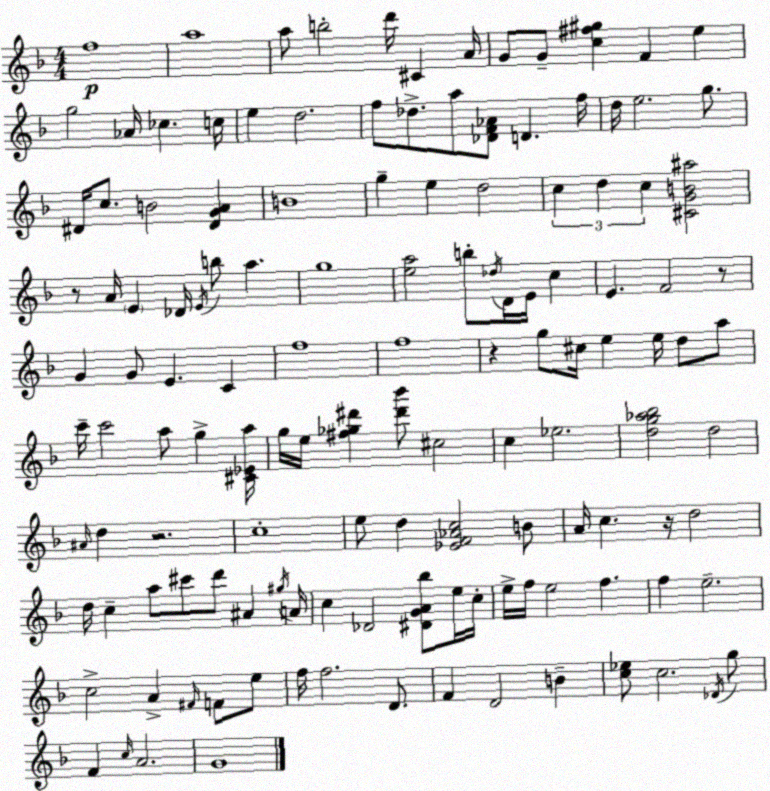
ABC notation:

X:1
T:
M:4/4
L:1/8
K:Dm
!p!f8 | a8 | a .=b4 d'/2 ^C2 A/2 | G !tenuto!G [c^f^g]2 =F2 e2 |
g4 _A/2 _c3 =c/2 | e2 d6 | f !accent!_d3/2 a [_DF_A] =D3 f/2 | d/2 e6 g3/2 |
^D/2 c3/2 =B4 [^DGA]2 | =B8 | !tenuto!g2 e2 d4 | (3c2 d2 c2 [^CG=B^a]4 |
z A/2 E2 _D/2 {/E/2} =b a3 | g8 | [ea]4 .=b {/_d/2} =D/2 E/2 c2 | E3 F4 z |
G2 G E3 C2 | f8 | f8 | z2 g ^c/2 e2 e/2 d a |
!tenuto!c'/2 c'4 a !accent!g2 [^C_Ea]/2 | g/2 e/2 [^f_g^d']2 [^d'b'] ^c4 | c2 _e6 | [dg_ab]4 d4 |
{^A/2} d2 z6 | .c8 | e d2 [_EF_Ac]4 =B | A/2 c3 z/2 d4 |
d/2 !tenuto!c2 a ^c' d' ^A2 {/^g/2} =A/2 | c2 _D4 [^DGAb] e/2 .c/2 | !accent!e/2 f/2 e4 f3 | f2 !tenuto!e6 |
!accent!c4 !accent!A2 {^F/2} =F e | f/2 f6 D3/2 | F2 D4 !tenuto!=B2 | [c_e] c6 {/_D/2} g |
F2 {c/2} A6 | G8 |]